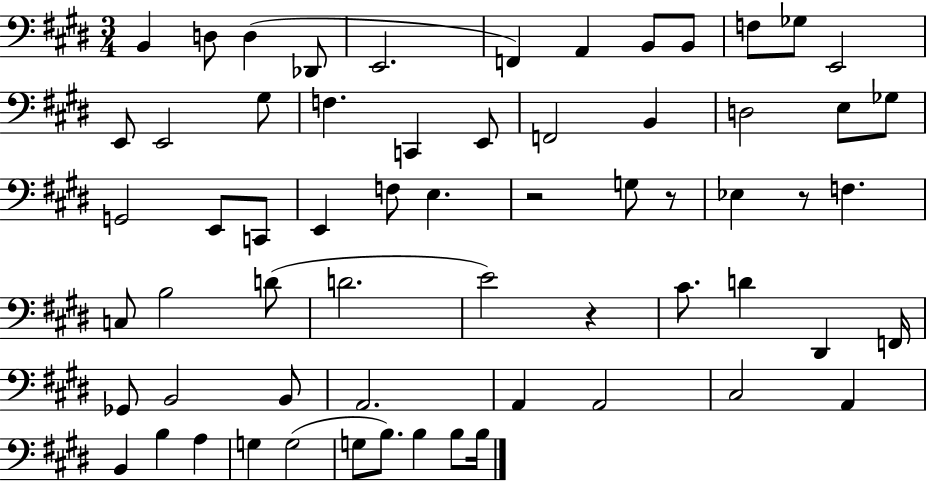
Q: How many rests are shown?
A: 4